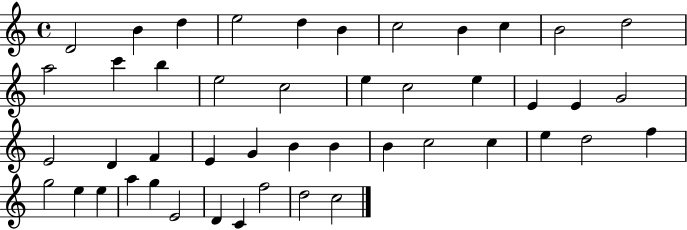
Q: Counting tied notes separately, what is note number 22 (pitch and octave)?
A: G4